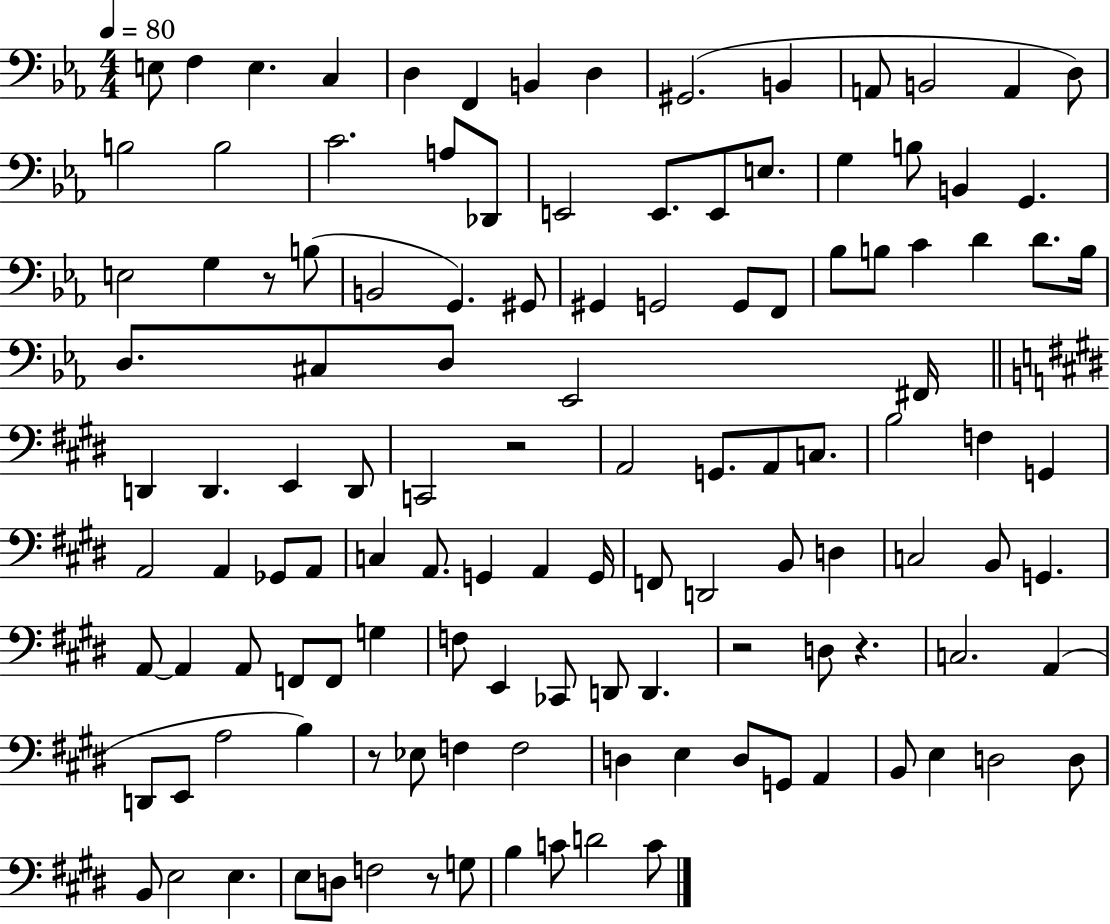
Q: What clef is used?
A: bass